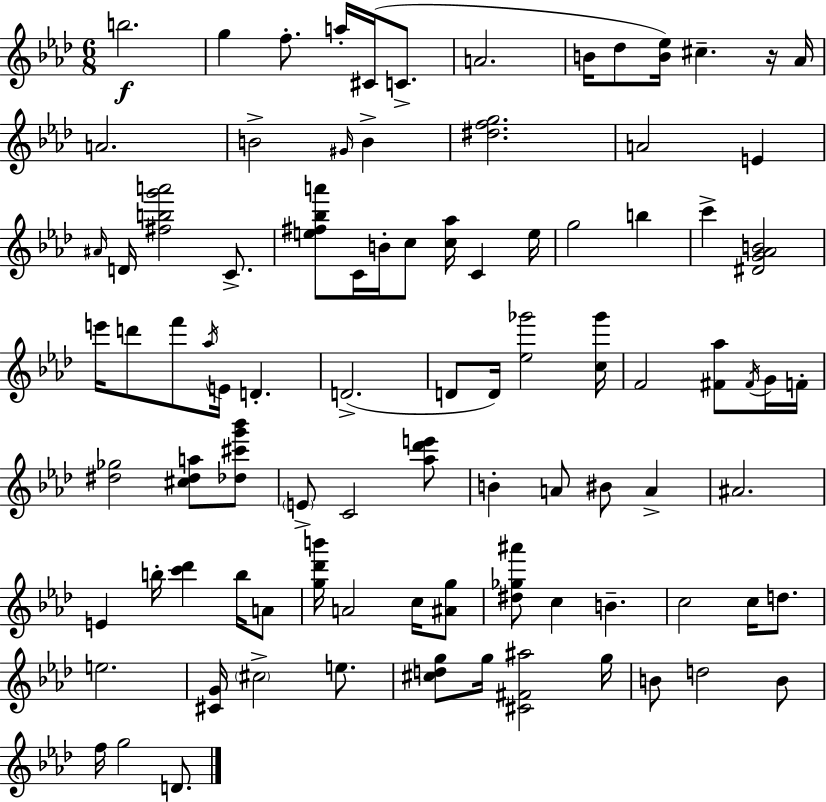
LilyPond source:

{
  \clef treble
  \numericTimeSignature
  \time 6/8
  \key aes \major
  b''2.\f | g''4 f''8.-. a''16-. cis'16( c'8.-> | a'2. | b'16 des''8 <b' ees''>16) cis''4.-- r16 aes'16 | \break a'2. | b'2-> \grace { gis'16 } b'4-> | <dis'' f'' g''>2. | a'2 e'4 | \break \grace { ais'16 } d'16 <fis'' b'' g''' a'''>2 c'8.-> | <e'' fis'' bes'' a'''>8 c'16 b'16-. c''8 <c'' aes''>16 c'4 e''16 | g''2 b''4 | c'''4-> <dis' g' aes' b'>2 | \break e'''16 d'''8 f'''8 \acciaccatura { aes''16 } e'16 d'4.-. | d'2.->( | d'8 d'16) <ees'' ges'''>2 <c'' ges'''>16 | f'2 <fis' aes''>8 \acciaccatura { fis'16 } g'16 f'16-. | \break <dis'' ges''>2 <cis'' dis'' a''>8 <des'' cis''' g''' bes'''>8 | \parenthesize e'8-> c'2 <aes'' des''' e'''>8 | b'4-. a'8 bis'8 a'4-> | ais'2. | \break e'4 b''16-. <c''' des'''>4 b''16 a'8 | <g'' des''' b'''>16 a'2 c''16 <ais' g''>8 | <dis'' ges'' ais'''>8 c''4 b'4.-- | c''2 c''16 d''8. | \break e''2. | <cis' g'>16 \parenthesize cis''2-> e''8. | <cis'' d'' g''>8 g''16 <cis' fis' ais''>2 g''16 | b'8 d''2 b'8 | \break f''16 g''2 d'8. | \bar "|."
}